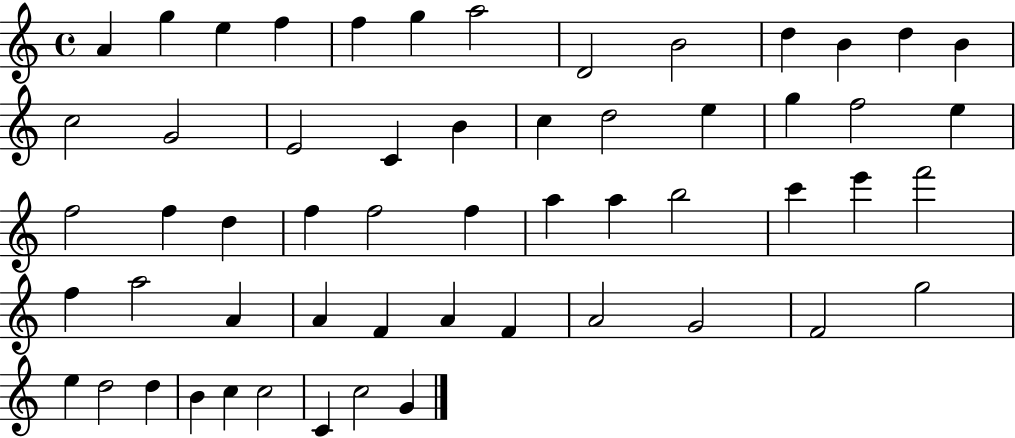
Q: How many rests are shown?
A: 0